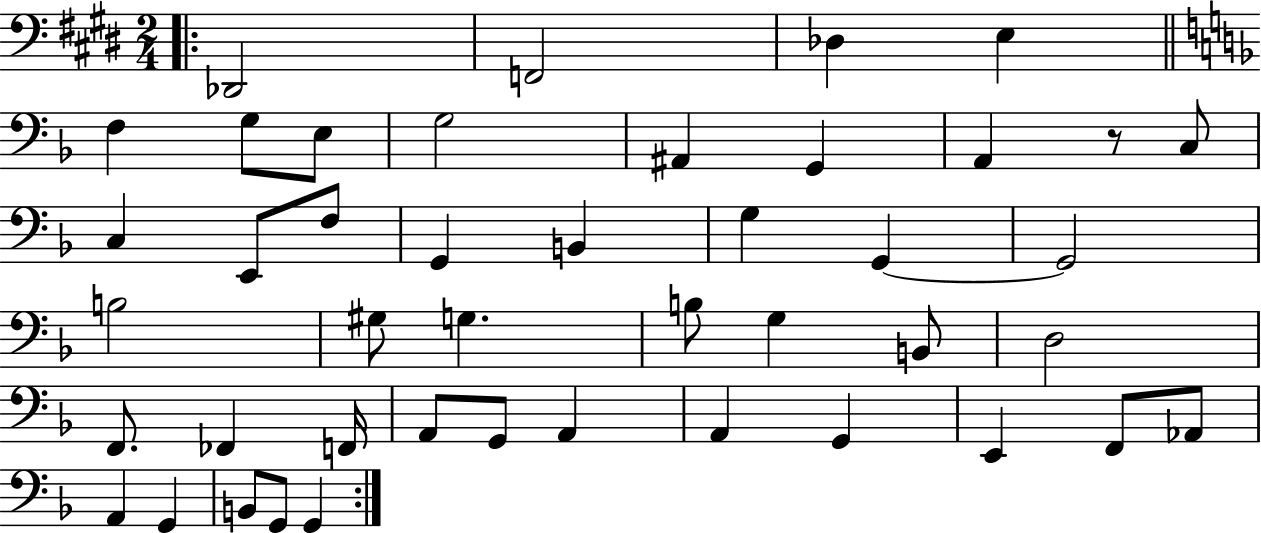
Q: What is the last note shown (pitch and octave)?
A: G2